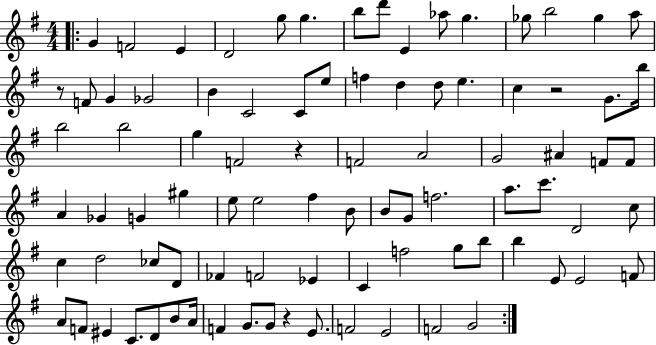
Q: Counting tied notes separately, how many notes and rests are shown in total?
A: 88